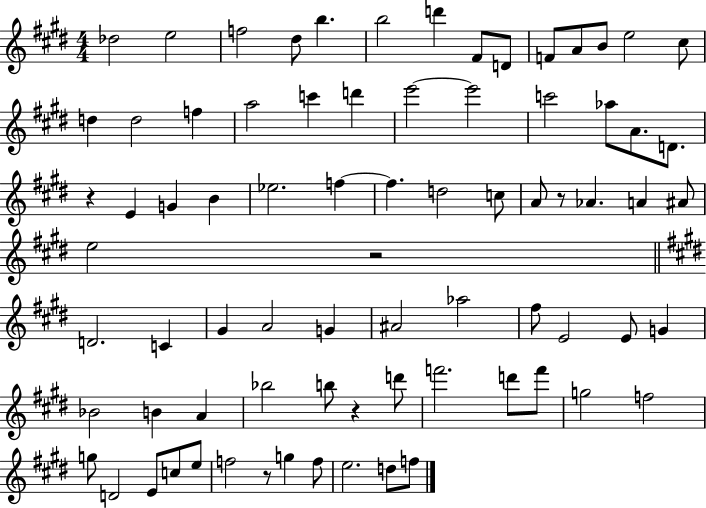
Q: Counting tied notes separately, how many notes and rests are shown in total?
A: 77